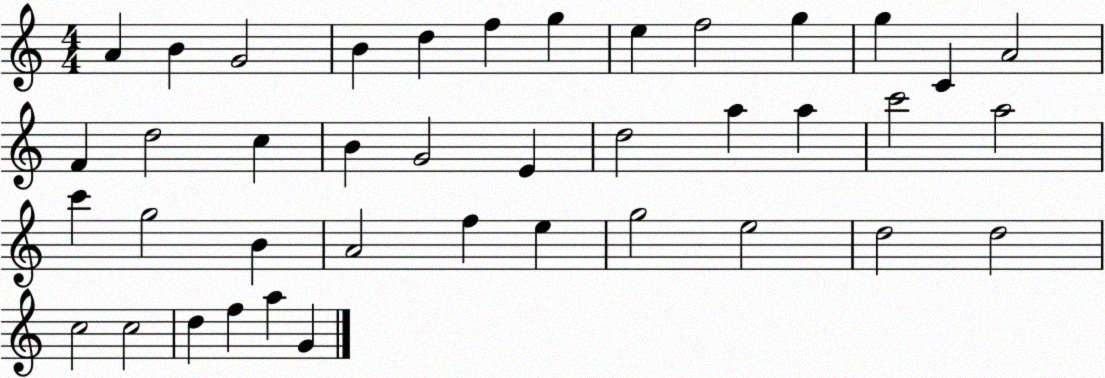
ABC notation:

X:1
T:
M:4/4
L:1/8
K:C
A2 B2 G4 | B2 d2 f2 g2 | e2 f4 g2 | g2 C2 A4 |
F2 d4 c2 | B2 G4 E2 | d4 a2 a2 | c'4 a4 |
c'2 g4 B2 | A4 f2 e2 | g4 e4 | d4 d4 |
c4 c4 | d2 f2 a2 G2 |]